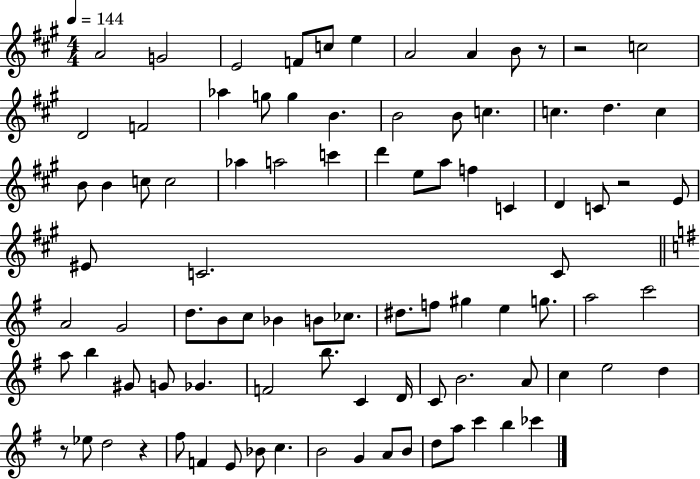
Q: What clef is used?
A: treble